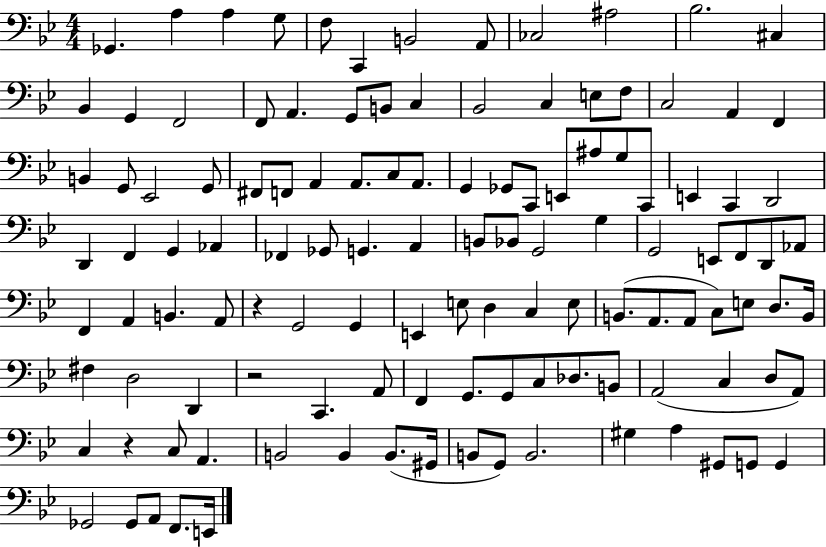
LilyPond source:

{
  \clef bass
  \numericTimeSignature
  \time 4/4
  \key bes \major
  ges,4. a4 a4 g8 | f8 c,4 b,2 a,8 | ces2 ais2 | bes2. cis4 | \break bes,4 g,4 f,2 | f,8 a,4. g,8 b,8 c4 | bes,2 c4 e8 f8 | c2 a,4 f,4 | \break b,4 g,8 ees,2 g,8 | fis,8 f,8 a,4 a,8. c8 a,8. | g,4 ges,8 c,8 e,8 ais8 g8 c,8 | e,4 c,4 d,2 | \break d,4 f,4 g,4 aes,4 | fes,4 ges,8 g,4. a,4 | b,8 bes,8 g,2 g4 | g,2 e,8 f,8 d,8 aes,8 | \break f,4 a,4 b,4. a,8 | r4 g,2 g,4 | e,4 e8 d4 c4 e8 | b,8.( a,8. a,8 c8) e8 d8. b,16 | \break fis4 d2 d,4 | r2 c,4. a,8 | f,4 g,8. g,8 c8 des8. b,8 | a,2( c4 d8 a,8) | \break c4 r4 c8 a,4. | b,2 b,4 b,8.( gis,16 | b,8 g,8) b,2. | gis4 a4 gis,8 g,8 g,4 | \break ges,2 ges,8 a,8 f,8. e,16 | \bar "|."
}